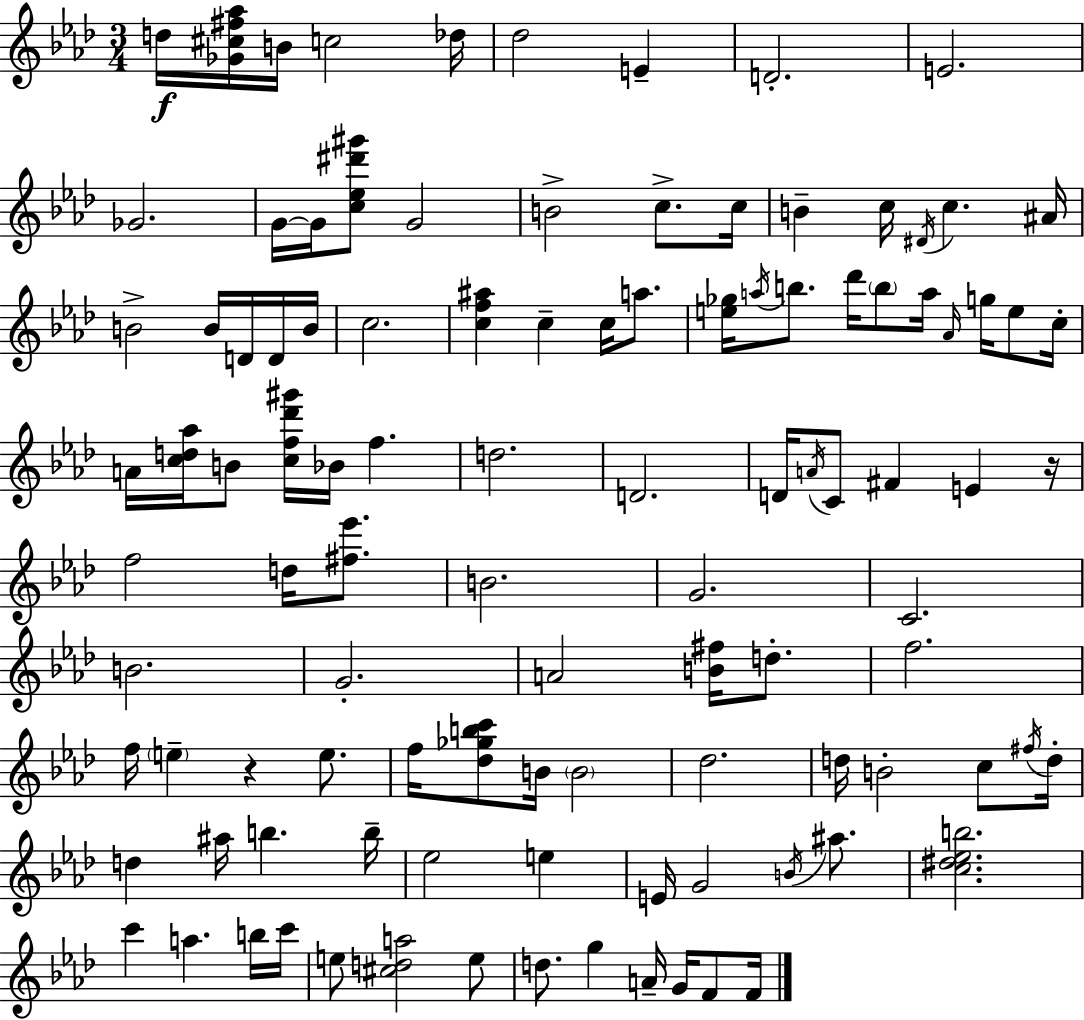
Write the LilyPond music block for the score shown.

{
  \clef treble
  \numericTimeSignature
  \time 3/4
  \key aes \major
  d''16\f <ges' cis'' fis'' aes''>16 b'16 c''2 des''16 | des''2 e'4-- | d'2.-. | e'2. | \break ges'2. | g'16~ g'16 <c'' ees'' dis''' gis'''>8 g'2 | b'2-> c''8.-> c''16 | b'4-- c''16 \acciaccatura { dis'16 } c''4. ais'16 | \break b'2-> b'16 d'16 d'16 b'16 | c''2. | <c'' f'' ais''>4 c''4-- c''16 a''8. | <e'' ges''>16 \acciaccatura { a''16 } b''8. des'''16 \parenthesize b''8 a''16 \grace { aes'16 } g''16 e''8 c''16-. | \break a'16 <c'' d'' aes''>16 b'8 <c'' f'' des''' gis'''>16 bes'16 f''4. | d''2. | d'2. | d'16 \acciaccatura { a'16 } c'8 fis'4 e'4 r16 | \break f''2 d''16 <fis'' ees'''>8. | b'2. | g'2. | c'2. | \break b'2. | g'2.-. | a'2 <b' fis''>16 d''8.-. | f''2. | \break f''16 \parenthesize e''4-- r4 e''8. | f''16 <des'' ges'' b'' c'''>8 b'16 \parenthesize b'2 | des''2. | d''16 b'2-. c''8 \acciaccatura { fis''16 } d''16-. | \break d''4 ais''16 b''4. b''16-- | ees''2 e''4 | e'16 g'2 \acciaccatura { b'16 } ais''8. | <c'' dis'' ees'' b''>2. | \break c'''4 a''4. b''16 c'''16 | e''8 <cis'' d'' a''>2 e''8 | d''8. g''4 a'16-- g'16 f'8 f'16 | \bar "|."
}